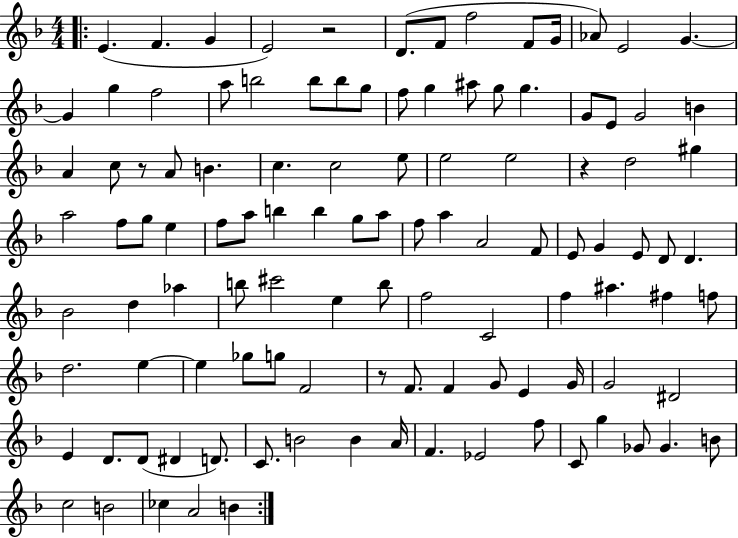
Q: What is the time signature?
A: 4/4